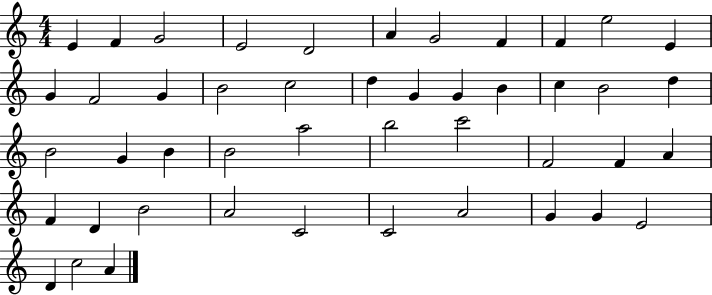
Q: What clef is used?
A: treble